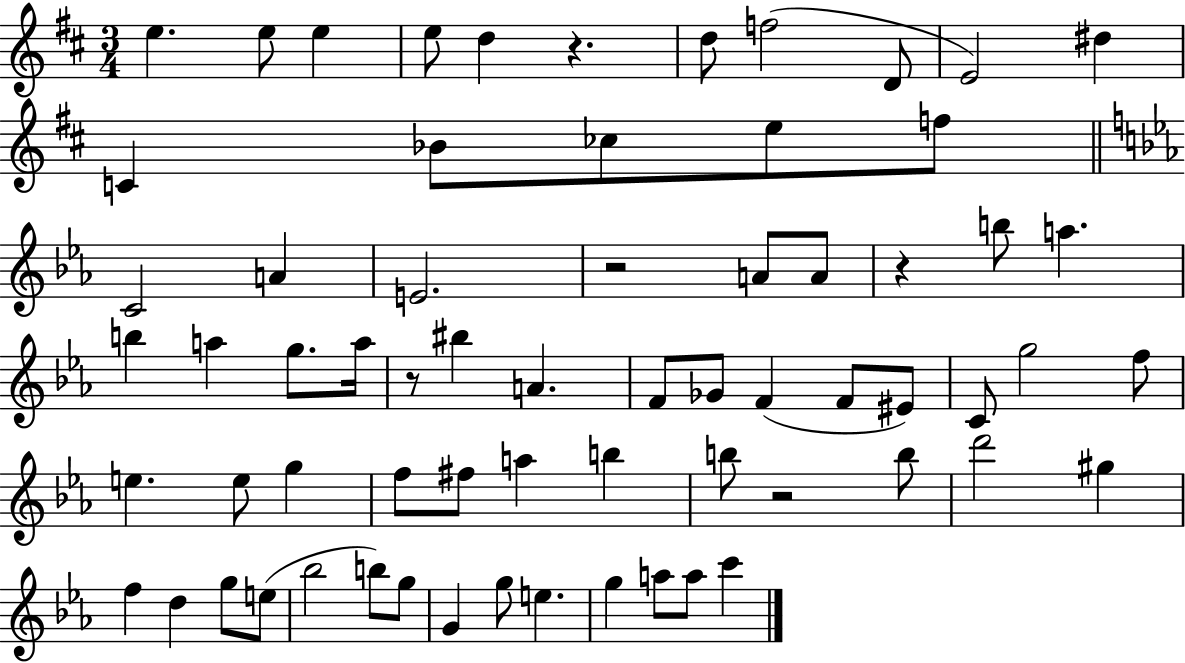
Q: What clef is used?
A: treble